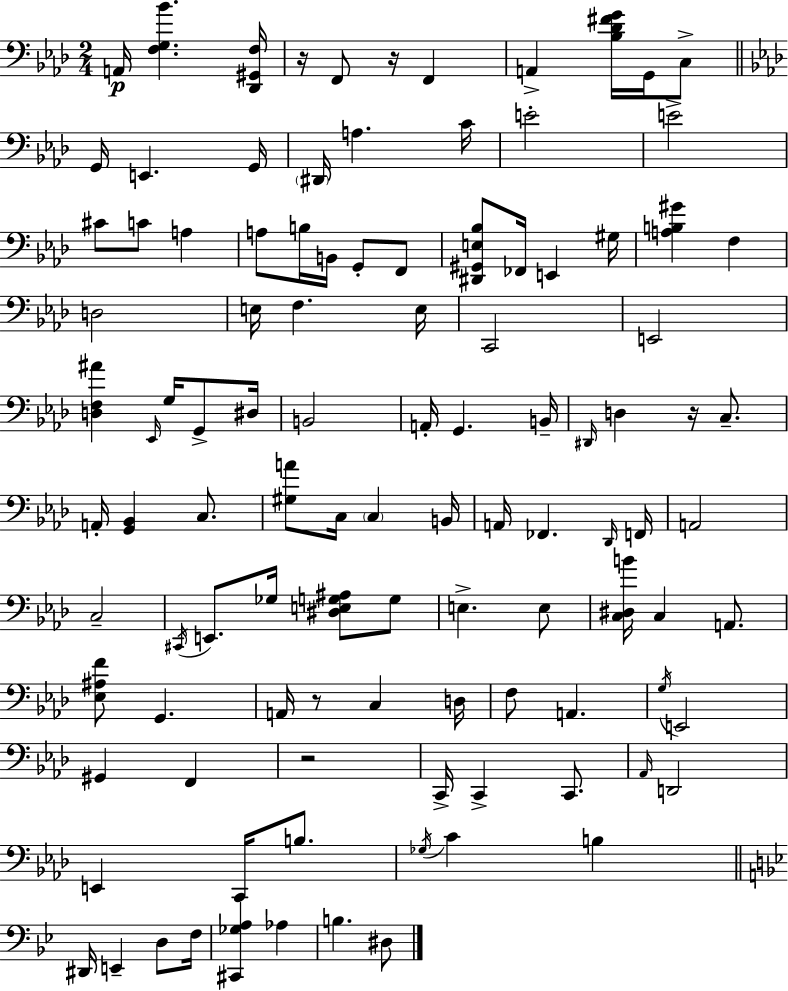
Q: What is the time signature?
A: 2/4